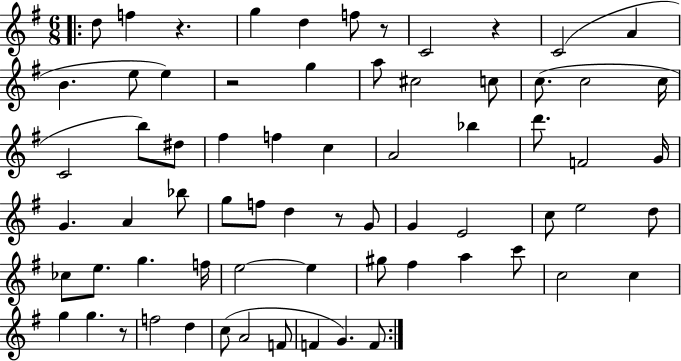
D5/e F5/q R/q. G5/q D5/q F5/e R/e C4/h R/q C4/h A4/q B4/q. E5/e E5/q R/h G5/q A5/e C#5/h C5/e C5/e. C5/h C5/s C4/h B5/e D#5/e F#5/q F5/q C5/q A4/h Bb5/q D6/e. F4/h G4/s G4/q. A4/q Bb5/e G5/e F5/e D5/q R/e G4/e G4/q E4/h C5/e E5/h D5/e Cb5/e E5/e. G5/q. F5/s E5/h E5/q G#5/e F#5/q A5/q C6/e C5/h C5/q G5/q G5/q. R/e F5/h D5/q C5/e A4/h F4/e F4/q G4/q. F4/e